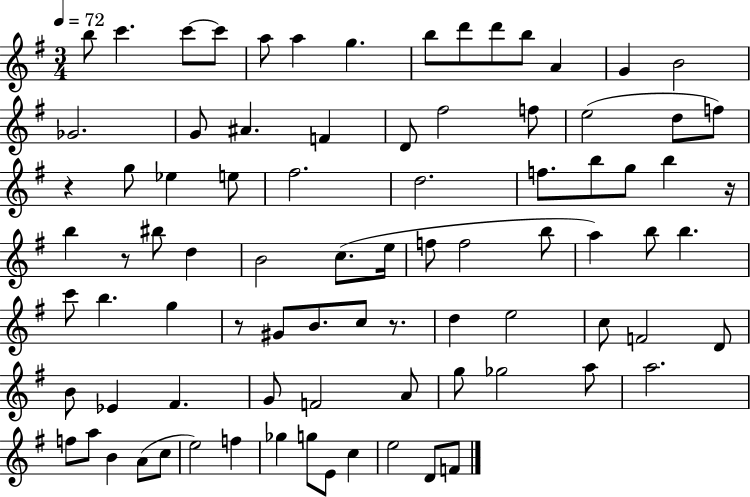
{
  \clef treble
  \numericTimeSignature
  \time 3/4
  \key g \major
  \tempo 4 = 72
  b''8 c'''4. c'''8~ c'''8 | a''8 a''4 g''4. | b''8 d'''8 d'''8 b''8 a'4 | g'4 b'2 | \break ges'2. | g'8 ais'4. f'4 | d'8 fis''2 f''8 | e''2( d''8 f''8) | \break r4 g''8 ees''4 e''8 | fis''2. | d''2. | f''8. b''8 g''8 b''4 r16 | \break b''4 r8 bis''8 d''4 | b'2 c''8.( e''16 | f''8 f''2 b''8 | a''4) b''8 b''4. | \break c'''8 b''4. g''4 | r8 gis'8 b'8. c''8 r8. | d''4 e''2 | c''8 f'2 d'8 | \break b'8 ees'4 fis'4. | g'8 f'2 a'8 | g''8 ges''2 a''8 | a''2. | \break f''8 a''8 b'4 a'8( c''8 | e''2) f''4 | ges''4 g''8 e'8 c''4 | e''2 d'8 f'8 | \break \bar "|."
}